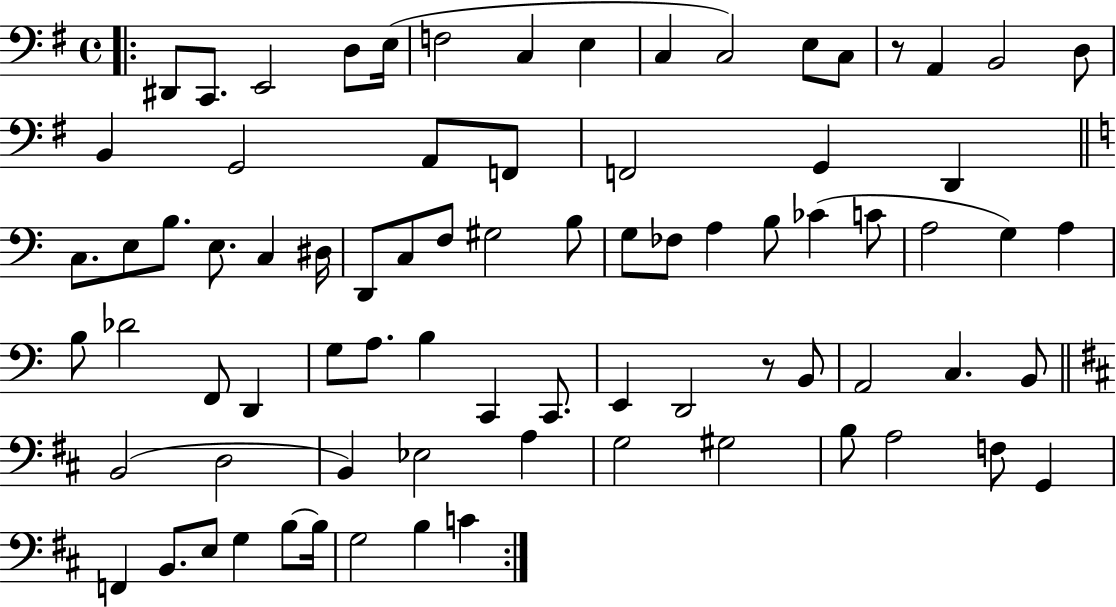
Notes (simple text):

D#2/e C2/e. E2/h D3/e E3/s F3/h C3/q E3/q C3/q C3/h E3/e C3/e R/e A2/q B2/h D3/e B2/q G2/h A2/e F2/e F2/h G2/q D2/q C3/e. E3/e B3/e. E3/e. C3/q D#3/s D2/e C3/e F3/e G#3/h B3/e G3/e Fb3/e A3/q B3/e Cb4/q C4/e A3/h G3/q A3/q B3/e Db4/h F2/e D2/q G3/e A3/e. B3/q C2/q C2/e. E2/q D2/h R/e B2/e A2/h C3/q. B2/e B2/h D3/h B2/q Eb3/h A3/q G3/h G#3/h B3/e A3/h F3/e G2/q F2/q B2/e. E3/e G3/q B3/e B3/s G3/h B3/q C4/q